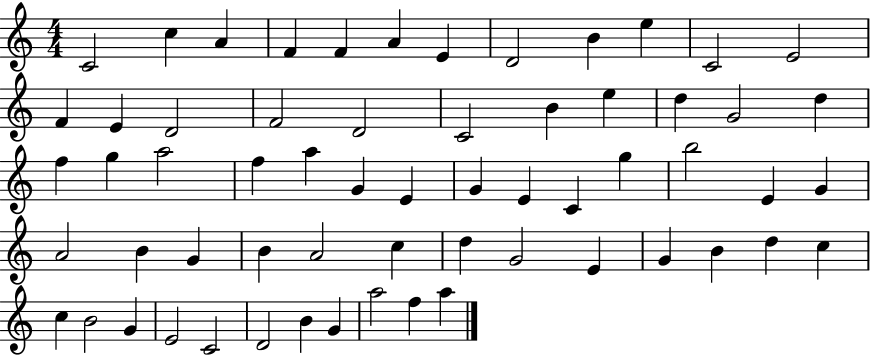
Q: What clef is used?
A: treble